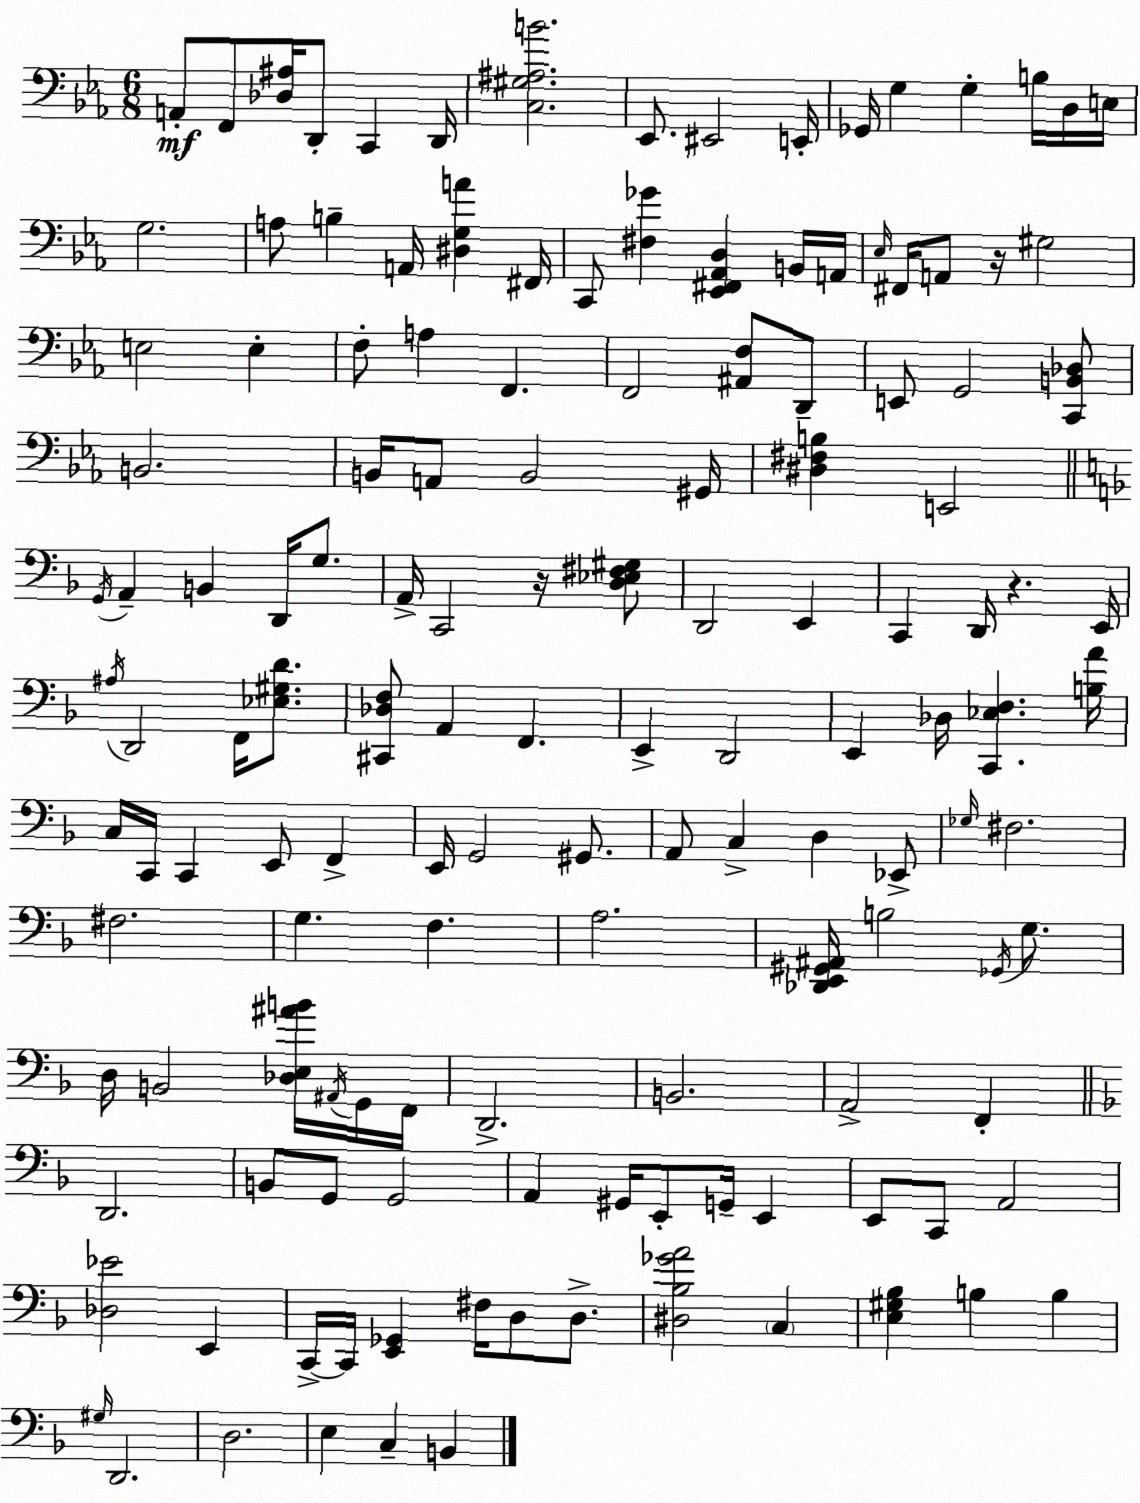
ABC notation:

X:1
T:
M:6/8
L:1/8
K:Cm clef=bass
!mf!.=A,, F,, [_D,^A,]/2 .=D,, C,,2 =D,,/2 | [C,^G,^A,=B]6 | E,,3/2 ^E,,4 .=E,,/2 | _G,,/2 =G,2 .=G,2 =B,/2 D,/2 =E,/2 |
G,6 | =A, !tenuto!=B,2 =A,,/2 [^D,G,=A]2 ^F,,/2 | C,, [^F,_G]2 [E,,^F,,A,,D,]2 =B,,/2 =A,,/2 | {E,/2} ^F,,/2 =A,, z/2 ^G,4 |
=E,4 .=E,2 | .F, =A,2 F,,3 | F,,4 [^A,,F,] !tenuto!D,, | =E,, G,,4 [C,,=B,,_D,] |
=B,,6 | =B,,/2 =A,, =B,,4 ^G,,/2 | [^D,^F,=B,]2 =E,,4 ||
K:Dm clef=bass
{/G,,/2} !tenuto!A,,2 =B,,2 D,,/2 G,3/2 | !accent!A,,/2 C,,4 z/2 [D,_E,^F,^G,] | D,,4 E,,2 | C,,2 D,,/2 z3 E,,/2 |
{/^A,/2} D,,4 F,,/2 [_E,^G,D]3/2 | [^C,,_D,F,] A,,2 F,,3 | !accent!E,,2 D,,4 | E,,2 _D,/2 [C,,_E,F,]3 [=B,A]/2 |
C,/2 C,,/2 C,,2 E,, !accent!F,,2 | E,,/2 G,,4 ^G,,3/2 | A,, !accent!C,2 D,2 !accent!_E,, | {_G,/2} ^F,6 |
^F,6 | G,3 F,3 | A,6 | [_D,,E,,^G,,^A,,]/2 =B,4 {/_G,,/2} =G,3/2 |
D,/2 =B,,4 [_D,E,^A=B]/2 {/^A,,/2} G,,/2 F,,/2 | !accent!D,,6 | =B,,6 | !accent!A,,4 .F,,2 ||
K:F clef=bass
D,,6 | =B,, G,, G,,4 | A,,2 ^G,,/2 .E,, !tenuto!=G,,/2 E,,2 | E,, C,, A,,4 |
[_D,_E]4 =E,,2 | !accent!C,,/2- C,,/2 [E,,_G,,]2 ^F,/2 D, !accent!D,3/2 | [^D,B,_GA]4 C,2 | [E,^G,B,]2 =B,2 =B,2 |
{^G,/2} D,,6 | D,6 | E,2 !tenuto!C,2 =B,,2 |]